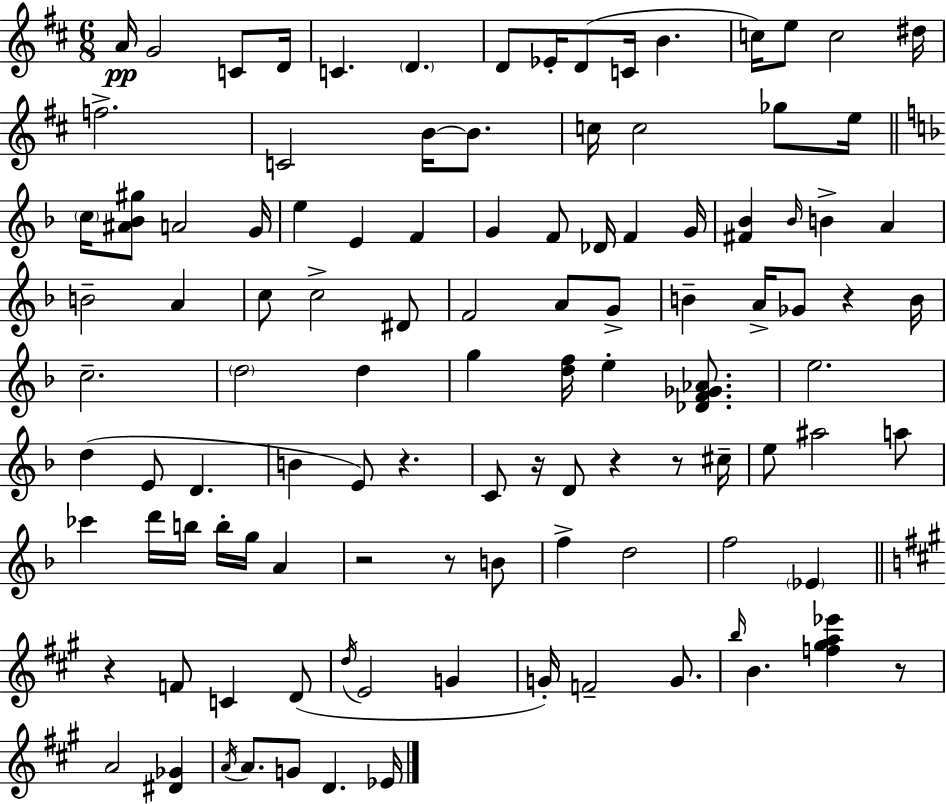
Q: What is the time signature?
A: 6/8